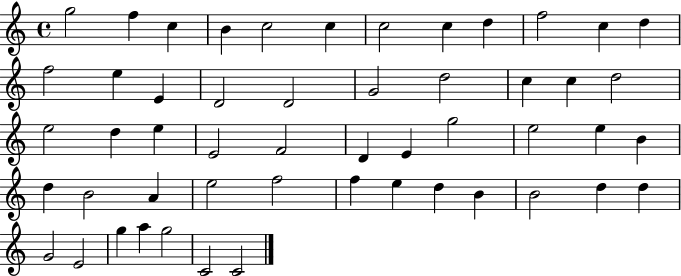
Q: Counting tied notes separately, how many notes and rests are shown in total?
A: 52